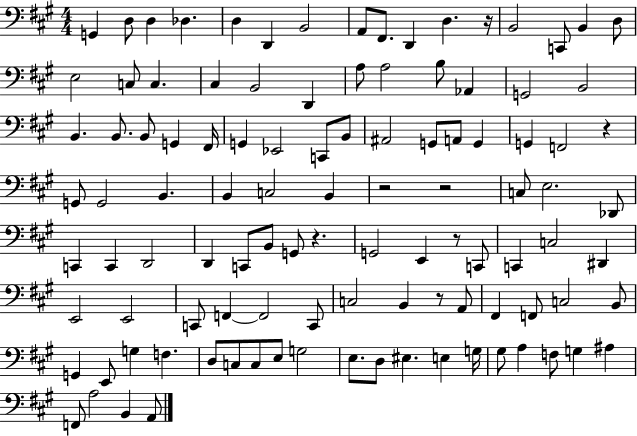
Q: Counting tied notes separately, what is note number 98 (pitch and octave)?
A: A3